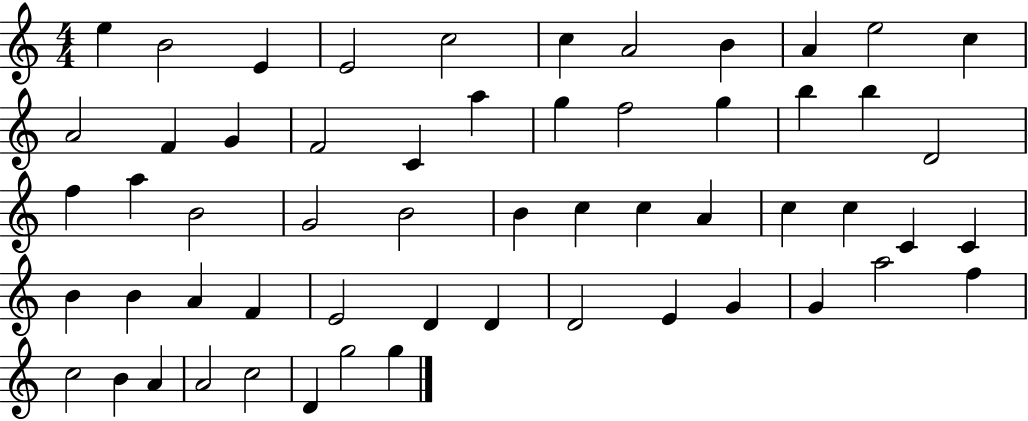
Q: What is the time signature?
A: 4/4